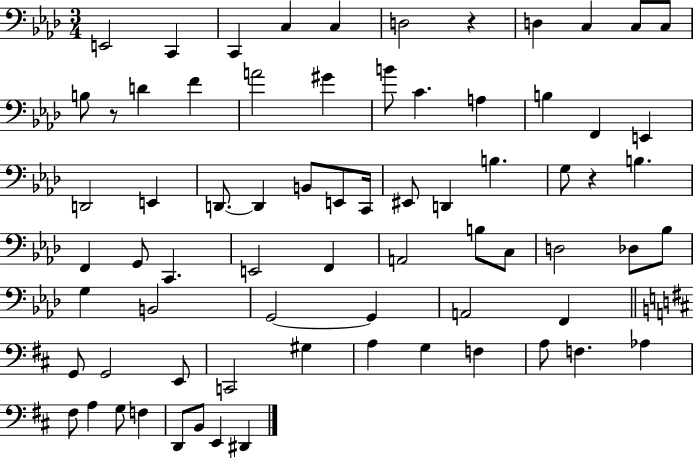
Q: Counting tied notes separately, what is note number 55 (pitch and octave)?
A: G#3